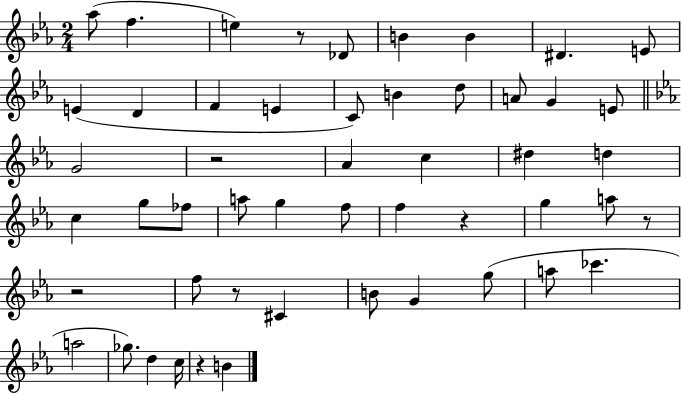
X:1
T:
M:2/4
L:1/8
K:Eb
(a f3 | =e2) z _D | =B2 =B2 | ^D3 =E |
(=E2 D2 | F2 =E2 | C) =B2 d | =A G2 =E ||
K:Eb
G4 | z4 | A2 c2 | ^d2 =d2 |
c2 g _f | =a g2 f | f2 z2 | g2 =a z |
z4 | f z ^C2 | =B G2 (g | =a _c'3 |
=a4 | _g3/2) d2 c/2 | z2 =B2 |]